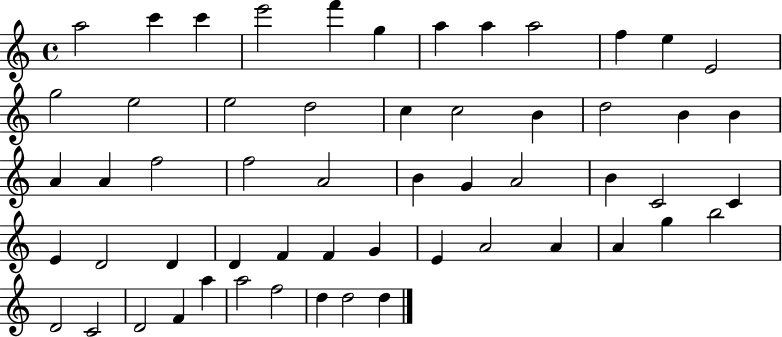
X:1
T:
M:C
L:1/8
K:C
a4 c'2 c'2 | e'4 f'2 g2 | a2 a2 a4 | f2 e2 E4 |
g4 e4 | e4 d4 | c2 c4 B2 | d4 B2 B2 |
A2 A2 f4 | f4 A4 | B2 G2 A4 | B2 C4 C2 |
E2 D4 D2 | D2 F2 F2 G2 | E2 A4 A2 | A2 g2 b4 |
D4 C4 | D4 F2 a2 | a4 f4 | d2 d4 d2 |]